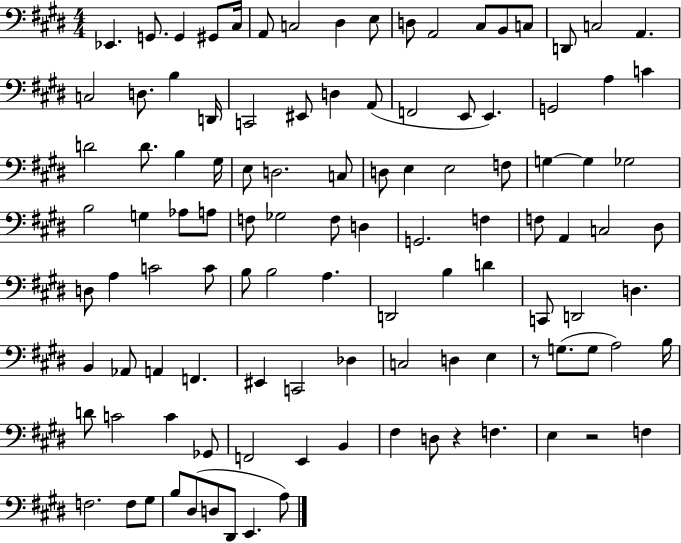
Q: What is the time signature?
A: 4/4